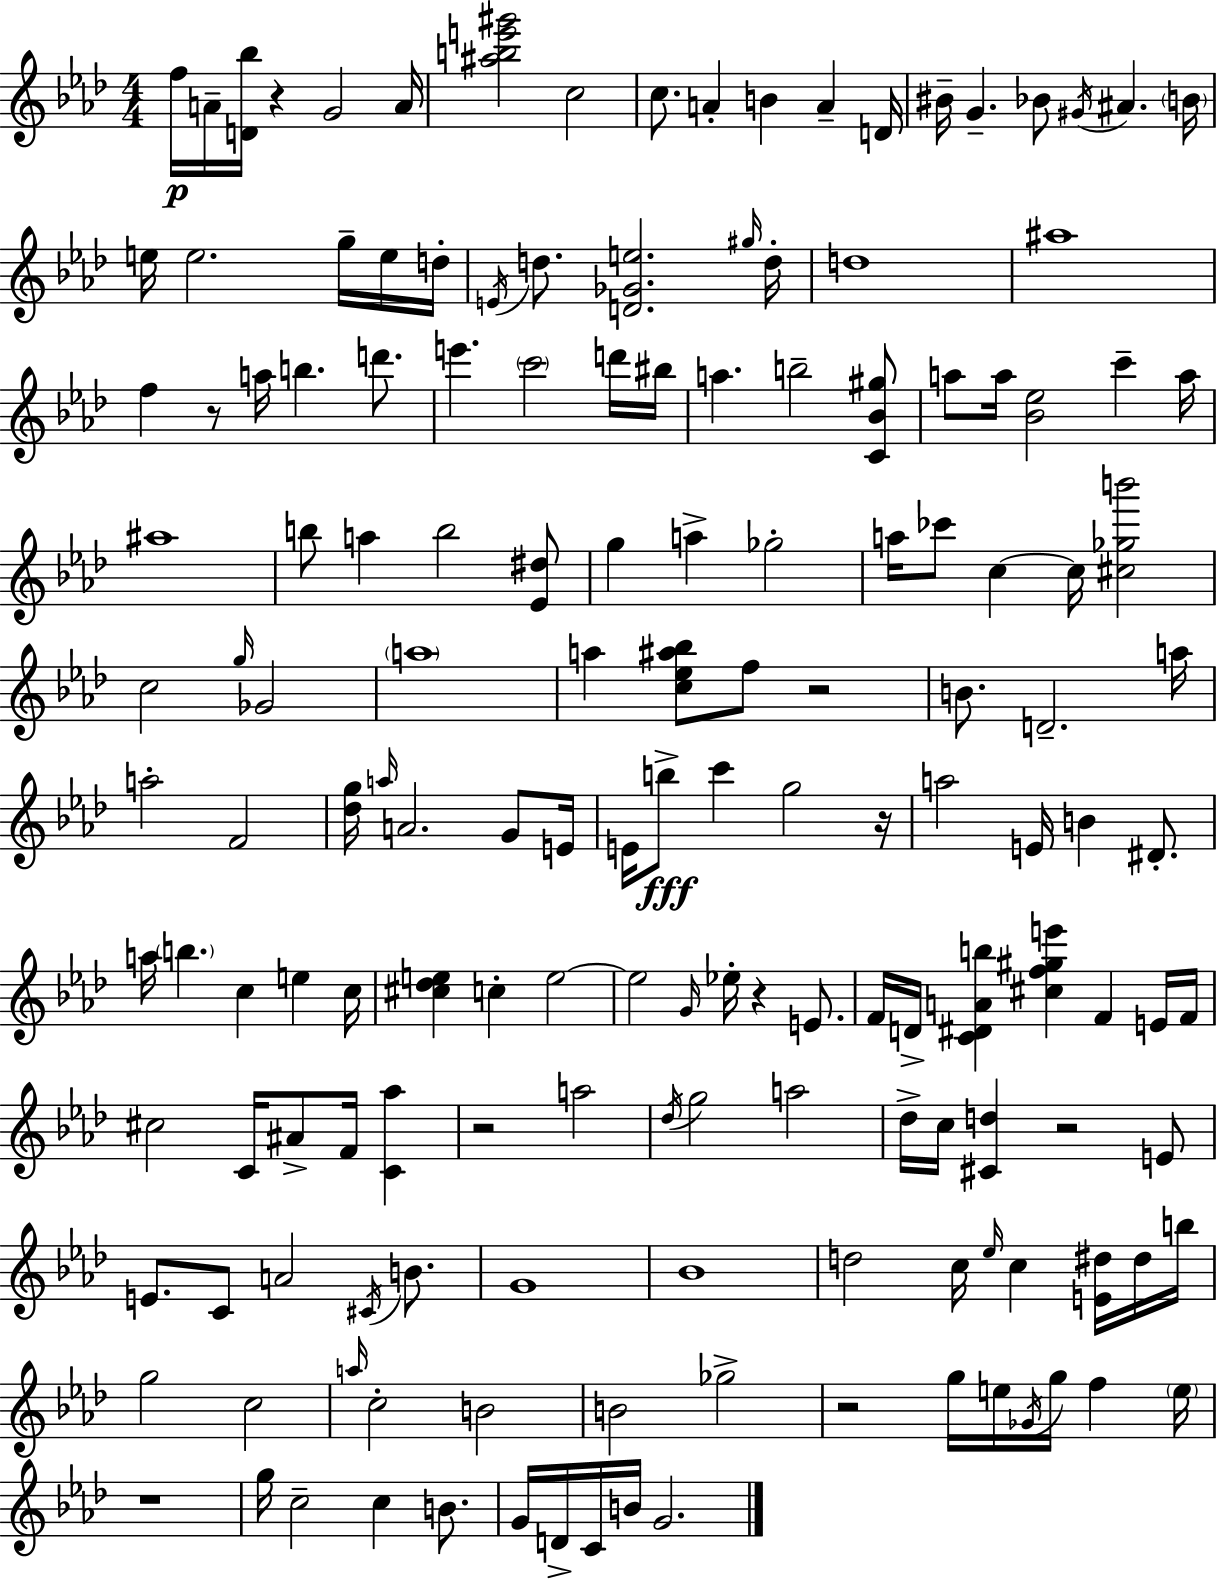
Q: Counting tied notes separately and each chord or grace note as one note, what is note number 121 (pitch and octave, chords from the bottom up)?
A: B4